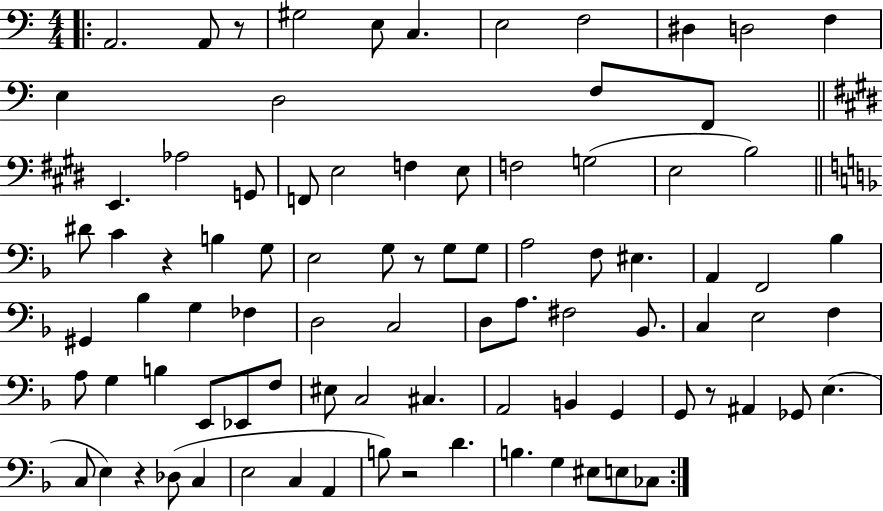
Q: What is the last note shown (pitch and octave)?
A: Cb3